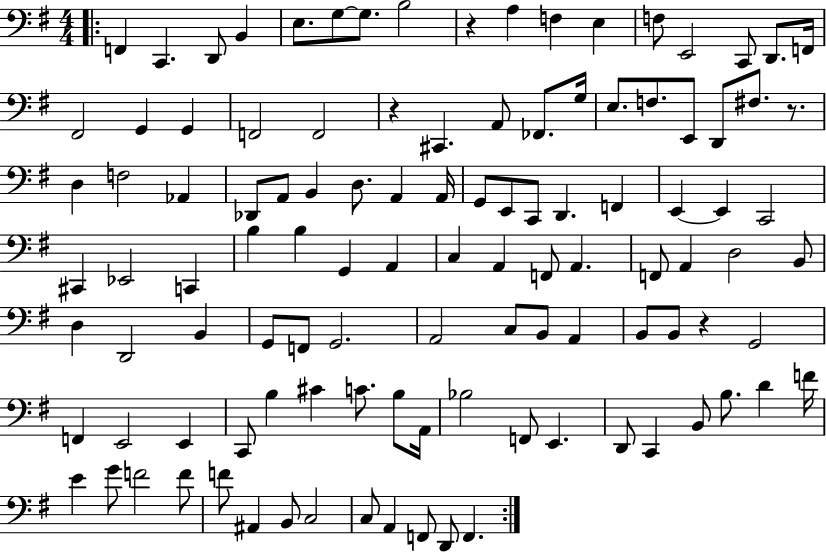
{
  \clef bass
  \numericTimeSignature
  \time 4/4
  \key g \major
  \repeat volta 2 { \bar ".|:" f,4 c,4. d,8 b,4 | e8. g8~ g8. b2 | r4 a4 f4 e4 | f8 e,2 c,8 d,8. f,16 | \break fis,2 g,4 g,4 | f,2 f,2 | r4 cis,4. a,8 fes,8. g16 | e8. f8. e,8 d,8 fis8. r8. | \break d4 f2 aes,4 | des,8 a,8 b,4 d8. a,4 a,16 | g,8 e,8 c,8 d,4. f,4 | e,4~ e,4 c,2 | \break cis,4 ees,2 c,4 | b4 b4 g,4 a,4 | c4 a,4 f,8 a,4. | f,8 a,4 d2 b,8 | \break d4 d,2 b,4 | g,8 f,8 g,2. | a,2 c8 b,8 a,4 | b,8 b,8 r4 g,2 | \break f,4 e,2 e,4 | c,8 b4 cis'4 c'8. b8 a,16 | bes2 f,8 e,4. | d,8 c,4 b,8 b8. d'4 f'16 | \break e'4 g'8 f'2 f'8 | f'8 ais,4 b,8 c2 | c8 a,4 f,8 d,8 f,4. | }
}